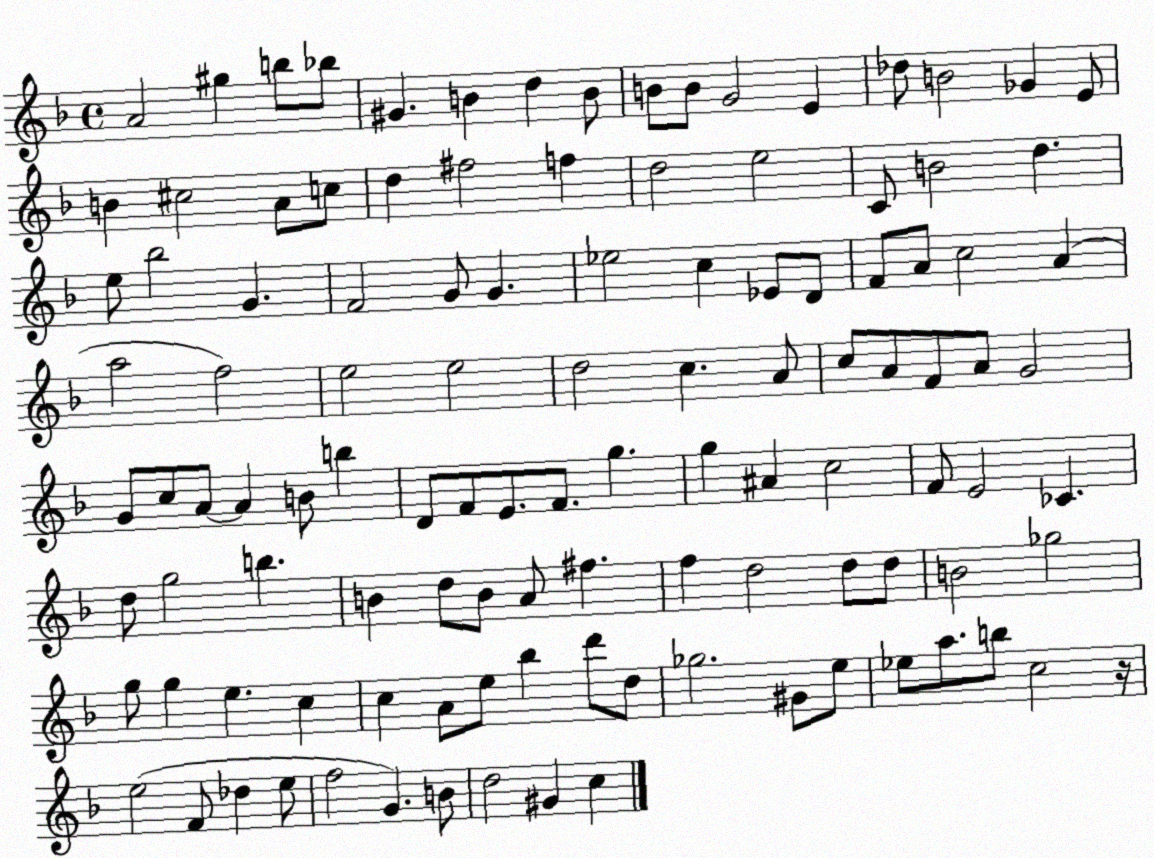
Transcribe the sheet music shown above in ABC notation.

X:1
T:
M:C
L:1/8
K:F
A4 ^g2 =b _b | ^G3 =B2 d2 =B | =B =B G4 E2 | _d =B4 _G2 E |
=B2 ^c4 A =c | d2 ^f4 =f2 | d4 e4 | C =B4 d3 |
e b4 G3 | F4 G G3 | _e4 c2 _E D | F A c4 (A2 |
a4 f4) | e4 e4 | d4 c3 A | c A F A G4 |
G c A- A2 =B =b2 | D F E3/2 F3/2 g3 | g2 ^A2 c4 | F E4 _C3 |
d g4 =b3 | =B2 d =B A ^f3 | f2 d4 d d | =B4 _g4 |
g g2 e3 c2 | c2 A e b2 d' d | _g6 ^G e | _e a3/2 =b c4 z/2 |
(e4 F _d2 e | f4 G3) =B | d4 ^G2 c2 |]